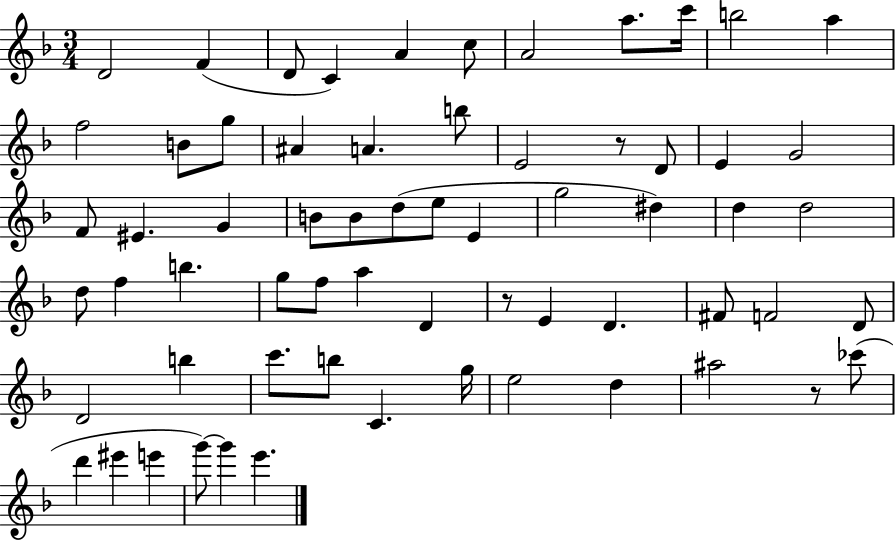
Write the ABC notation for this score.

X:1
T:
M:3/4
L:1/8
K:F
D4 (F2 | D C2) A2 c | A4 a3/2 c'/2 | =b4 a2 |
f4 =B g | ^A2 =A3 =b | E4 z D | E2 G4 |
F ^E3 G2 | =B =B (d e E2 | g4 ^d2) | d2 d4 |
d f2 =b3 | g f a2 D2 | z E2 D3 | ^F =F4 D |
D4 =b2 | c'3/2 =b C3 g/2 | e4 d2 | ^a4 z (_c' |
d'2 ^e'2 =e'2 | g'-) g'2 e'3 |]